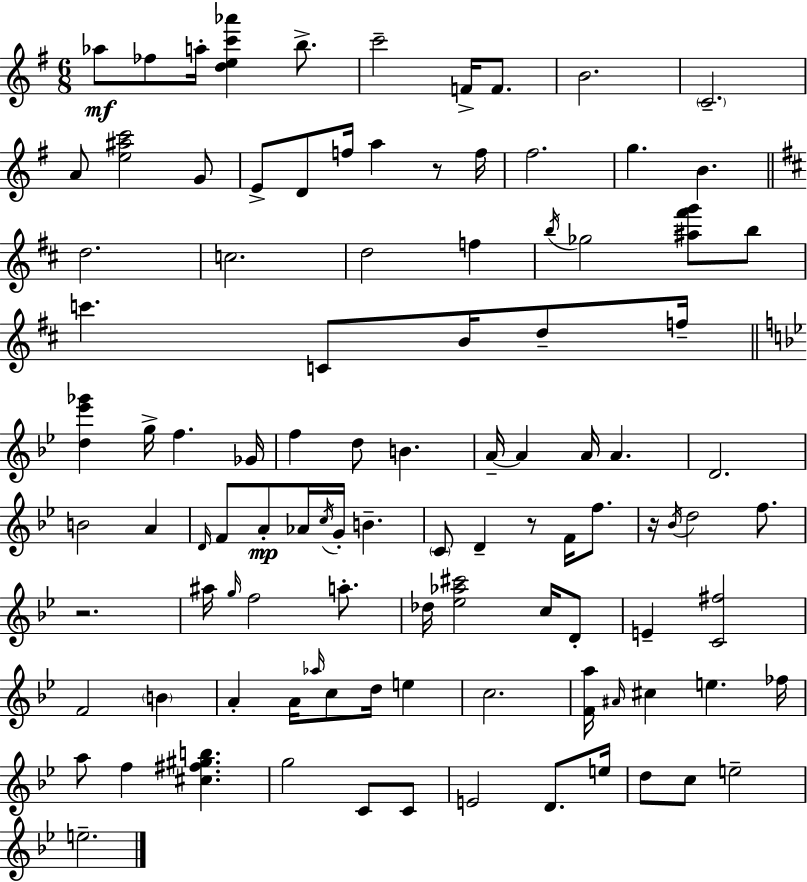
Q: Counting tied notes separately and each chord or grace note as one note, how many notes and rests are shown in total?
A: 103